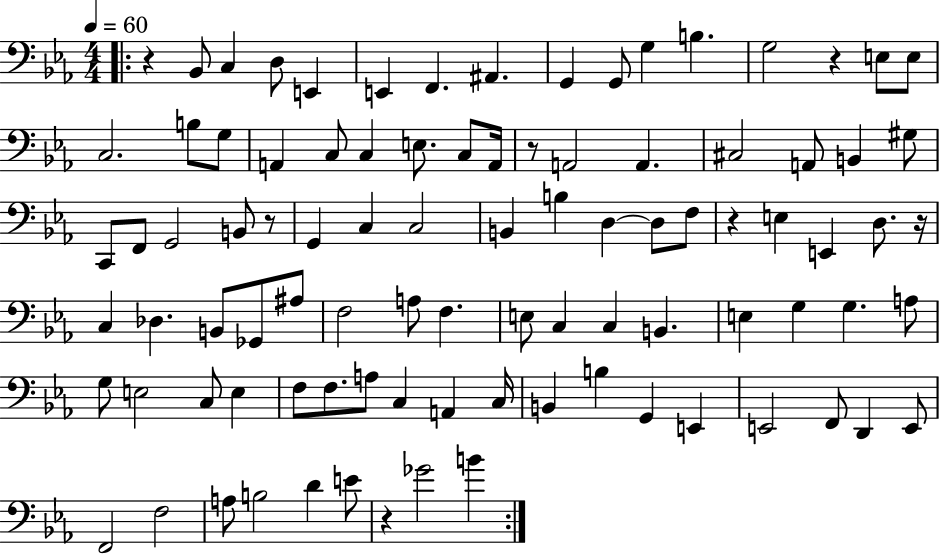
R/q Bb2/e C3/q D3/e E2/q E2/q F2/q. A#2/q. G2/q G2/e G3/q B3/q. G3/h R/q E3/e E3/e C3/h. B3/e G3/e A2/q C3/e C3/q E3/e. C3/e A2/s R/e A2/h A2/q. C#3/h A2/e B2/q G#3/e C2/e F2/e G2/h B2/e R/e G2/q C3/q C3/h B2/q B3/q D3/q D3/e F3/e R/q E3/q E2/q D3/e. R/s C3/q Db3/q. B2/e Gb2/e A#3/e F3/h A3/e F3/q. E3/e C3/q C3/q B2/q. E3/q G3/q G3/q. A3/e G3/e E3/h C3/e E3/q F3/e F3/e. A3/e C3/q A2/q C3/s B2/q B3/q G2/q E2/q E2/h F2/e D2/q E2/e F2/h F3/h A3/e B3/h D4/q E4/e R/q Gb4/h B4/q